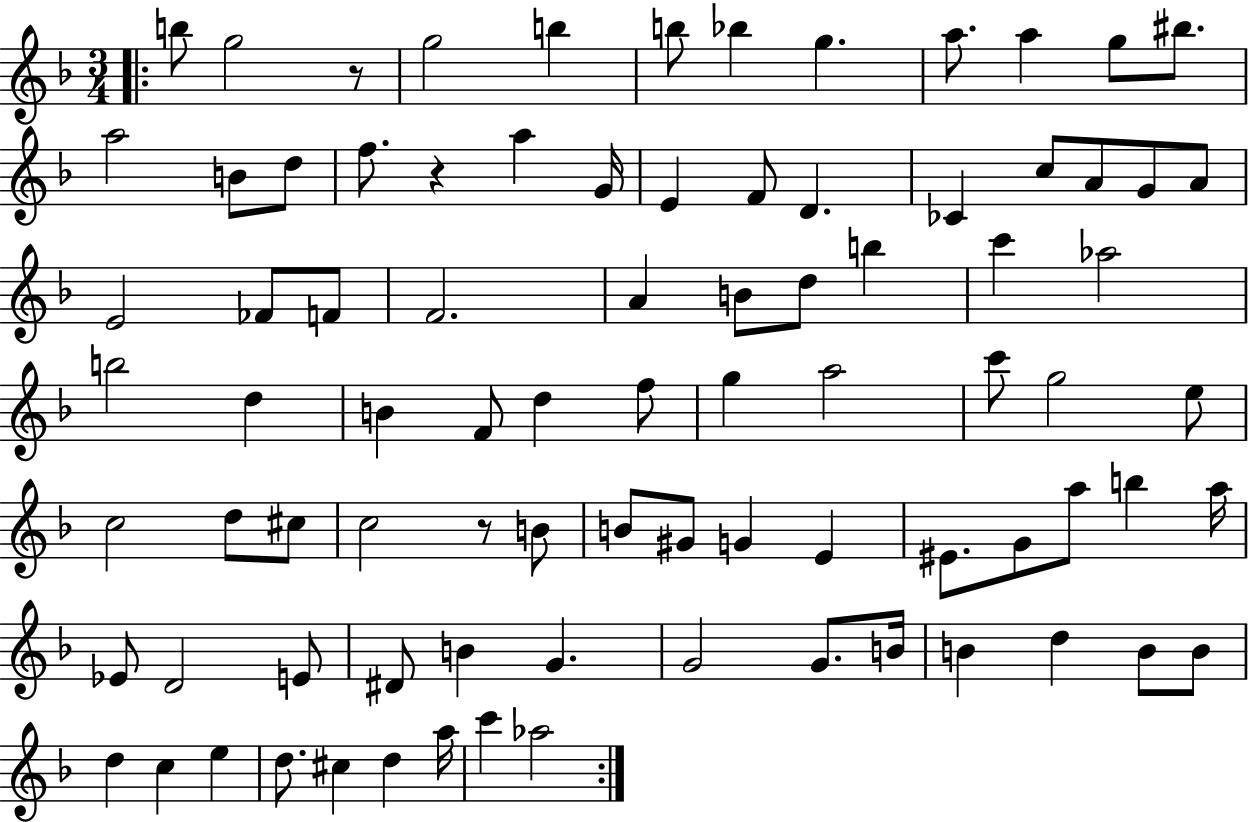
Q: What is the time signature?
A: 3/4